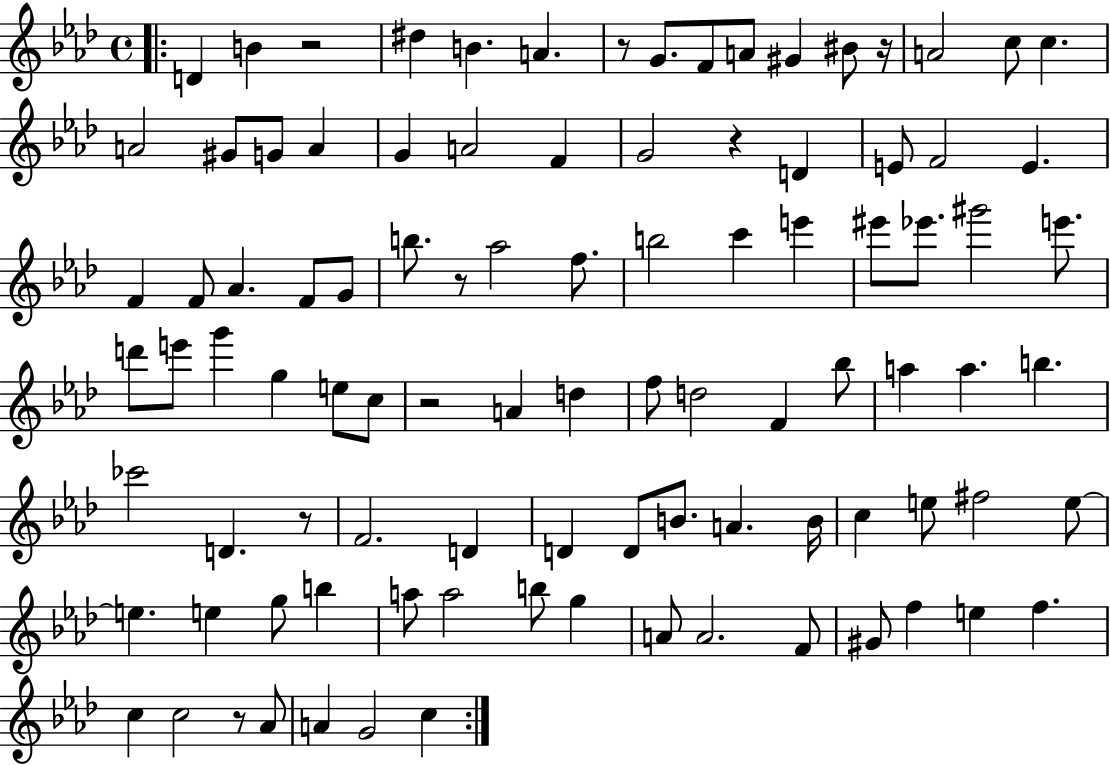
{
  \clef treble
  \time 4/4
  \defaultTimeSignature
  \key aes \major
  \repeat volta 2 { \bar ".|:" d'4 b'4 r2 | dis''4 b'4. a'4. | r8 g'8. f'8 a'8 gis'4 bis'8 r16 | a'2 c''8 c''4. | \break a'2 gis'8 g'8 a'4 | g'4 a'2 f'4 | g'2 r4 d'4 | e'8 f'2 e'4. | \break f'4 f'8 aes'4. f'8 g'8 | b''8. r8 aes''2 f''8. | b''2 c'''4 e'''4 | eis'''8 ees'''8. gis'''2 e'''8. | \break d'''8 e'''8 g'''4 g''4 e''8 c''8 | r2 a'4 d''4 | f''8 d''2 f'4 bes''8 | a''4 a''4. b''4. | \break ces'''2 d'4. r8 | f'2. d'4 | d'4 d'8 b'8. a'4. b'16 | c''4 e''8 fis''2 e''8~ | \break e''4. e''4 g''8 b''4 | a''8 a''2 b''8 g''4 | a'8 a'2. f'8 | gis'8 f''4 e''4 f''4. | \break c''4 c''2 r8 aes'8 | a'4 g'2 c''4 | }
}